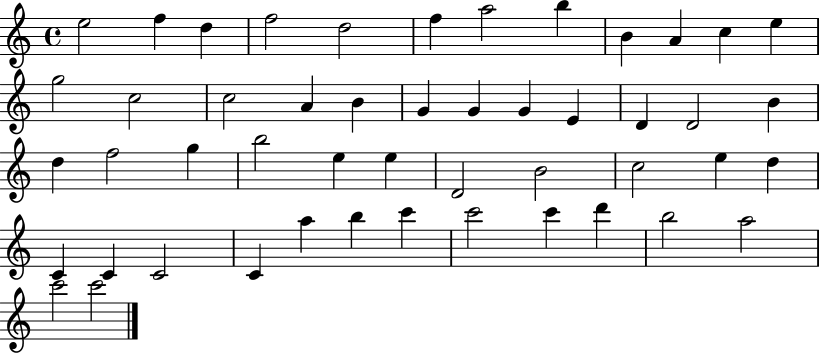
E5/h F5/q D5/q F5/h D5/h F5/q A5/h B5/q B4/q A4/q C5/q E5/q G5/h C5/h C5/h A4/q B4/q G4/q G4/q G4/q E4/q D4/q D4/h B4/q D5/q F5/h G5/q B5/h E5/q E5/q D4/h B4/h C5/h E5/q D5/q C4/q C4/q C4/h C4/q A5/q B5/q C6/q C6/h C6/q D6/q B5/h A5/h C6/h C6/h